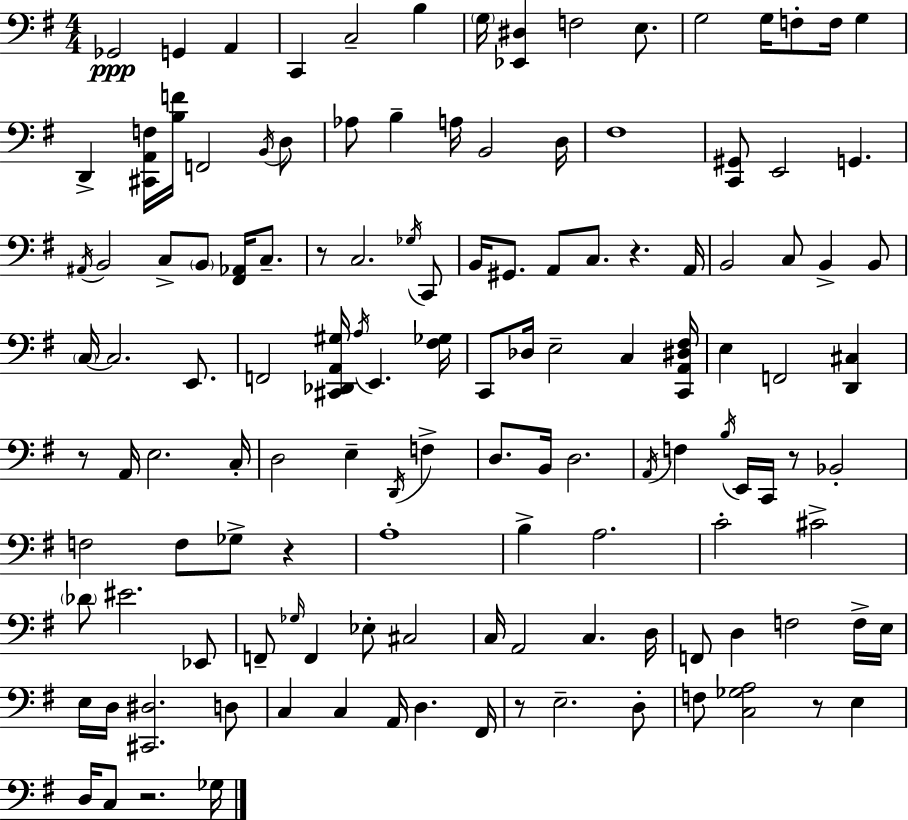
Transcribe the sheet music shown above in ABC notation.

X:1
T:
M:4/4
L:1/8
K:Em clef=bass
!ppp!_G,,4 =G,,2 A,,2 | C,,2 !tenuto!C,4 B,2 | G,/2 [_E,,^D,]2 =F,4 =E,3/2 | G,4 G,/2 .=F, =F,/2 G,2 |
!accent!D,,2 [^C,,A,,=F,]/2 [B,=F]/2 =F,,4 {/B,,/2} D, | _A, !tenuto!B,2 =A,/2 B,,4 D,/2 | F,8 | [C,,^G,,] E,,4 =G,,3 |
{/^A,,/2} B,,4 !accent!C, B,, [F,,_A,,]/2 !tenuto!C,3/2 | z C,6 {/_G,/2} C,, | B,,/2 ^G,,3/2 A,, C,3/2 z3 A,,/2 | B,,4 C, !accent!B,,2 B,, |
C,/2- C,6 E,,3/2 | =F,,4 [^C,,_D,,A,,^G,]/2 {/A,/2} E,,3 [^F,_G,]/2 | C,, _D,/2 !tenuto!E,4 C,2 [C,,A,,^D,F,]/2 | E,2 =F,,4 [D,,^C,]2 |
z A,,/2 E,6 .C,/2 | D,4 !tenuto!E,2 {/D,,/2} !accent!=F,2 | D,3/2 B,,/2 D,6 | {/A,,/2} =F,2 {/B,/2} E,,/2 C,,/2 z ._B,,4 |
=F,4 =F, !accent!_G, z2 | .A,8 | !accent!B,2 A,6 | .C4 !accent!^C4 |
_D ^E6 _E,, | !tenuto!=F,, {_G,/2} =F,,2 ._E, ^C,4 | C,/2 A,,4 C,3 D,/2 | =F,, D,2 =F,4 !accent!=F,/2 E,/2 |
E,/2 D,/2 [^C,,^D,]6 =D, | C,2 C,2 A,,/2 D,3 F,,/2 | z !tenuto!E,6 .D, | =F, [C,_G,A,]4 z E,2 |
D,/2 C, z6 _G,/2 |]